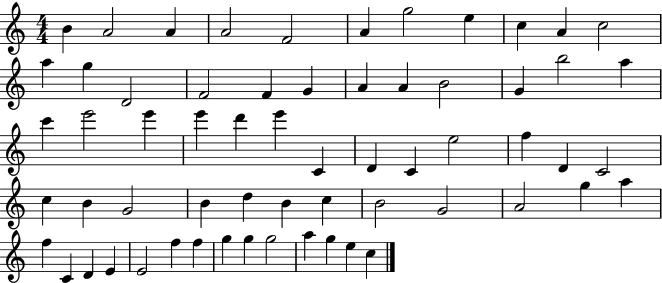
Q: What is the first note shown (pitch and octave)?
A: B4